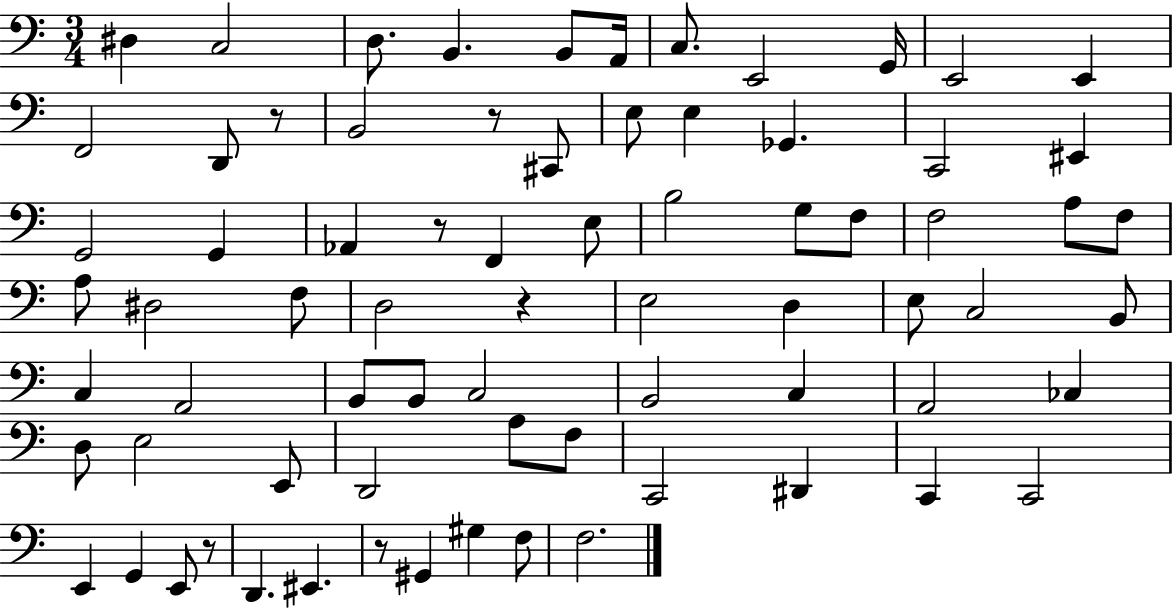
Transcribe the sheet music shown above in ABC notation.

X:1
T:
M:3/4
L:1/8
K:C clef=bass
^D,2 C,4 | D,3/2 B,,3 B,, A,,/2 | C,3/2 E,,4 G,,/2 | E,,4 E,,2 |
F,,4 D,, z | B,,4 z ^C,, | E, E,2 _G,,3 | C,,4 ^E,,2 |
G,,4 G,,2 | _A,,2 z F,,2 E, | B,4 G, F, | F,4 A, F, |
A, ^D,4 F, | D,4 z2 | E,4 D,2 | E, C,4 B,, |
C,2 A,,4 | B,, B,, C,4 | B,,4 C,2 | A,,4 _C,2 |
D, E,4 E,, | D,,4 A, F, | C,,4 ^D,,2 | C,,2 C,,4 |
E,,2 G,,2 E,, z | D,,3 ^E,,3 | z ^G,,2 ^G,2 F, | F,6 |]